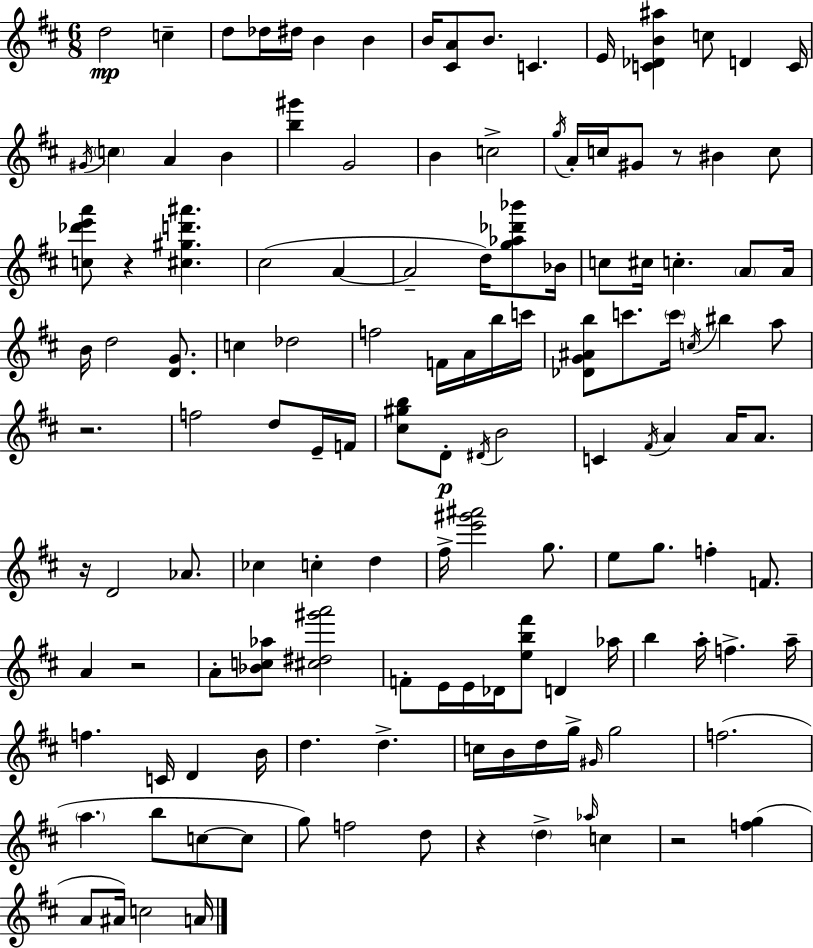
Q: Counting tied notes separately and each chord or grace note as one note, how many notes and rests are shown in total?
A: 134